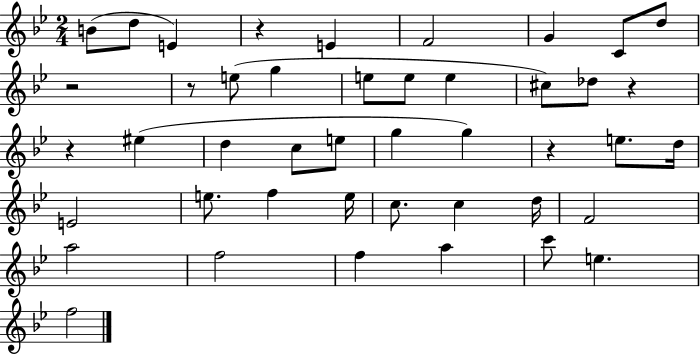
{
  \clef treble
  \numericTimeSignature
  \time 2/4
  \key bes \major
  b'8( d''8 e'4) | r4 e'4 | f'2 | g'4 c'8 d''8 | \break r2 | r8 e''8( g''4 | e''8 e''8 e''4 | cis''8) des''8 r4 | \break r4 eis''4( | d''4 c''8 e''8 | g''4 g''4) | r4 e''8. d''16 | \break e'2 | e''8. f''4 e''16 | c''8. c''4 d''16 | f'2 | \break a''2 | f''2 | f''4 a''4 | c'''8 e''4. | \break f''2 | \bar "|."
}